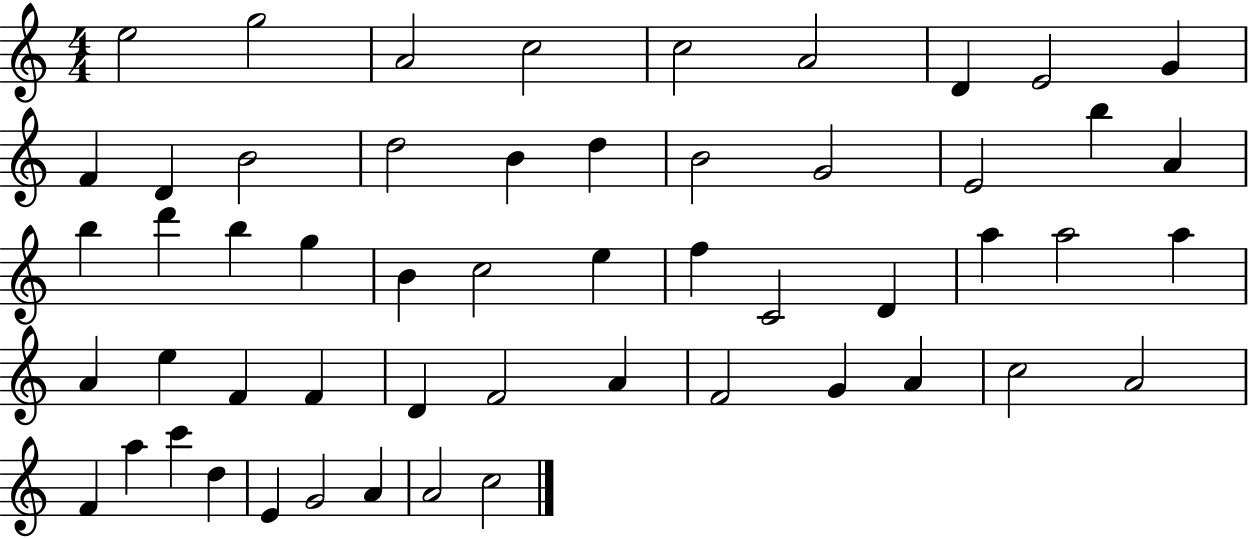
X:1
T:
M:4/4
L:1/8
K:C
e4 g4 | A4 c4 | c4 A4 | D2 E4 G2 |
F2 D2 B4 | d4 B2 d2 | B4 G4 | E4 b2 A2 |
b2 d'2 b2 g2 | B2 c4 e2 | f2 C4 D2 | a2 a4 a2 |
A2 e2 F2 F2 | D2 F4 A2 | F4 G2 A2 | c4 A4 |
F2 a2 c'2 d2 | E2 G4 A2 | A4 c4 |]